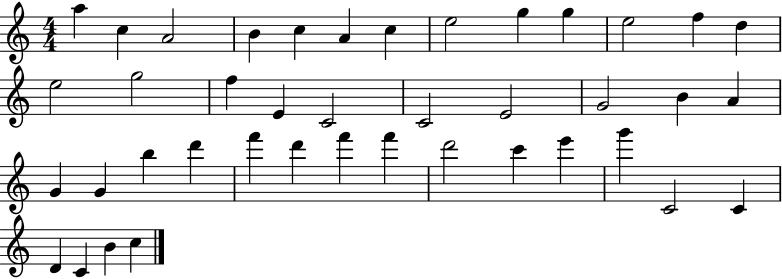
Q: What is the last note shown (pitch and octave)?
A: C5